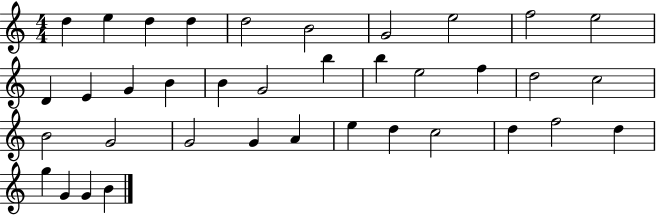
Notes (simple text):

D5/q E5/q D5/q D5/q D5/h B4/h G4/h E5/h F5/h E5/h D4/q E4/q G4/q B4/q B4/q G4/h B5/q B5/q E5/h F5/q D5/h C5/h B4/h G4/h G4/h G4/q A4/q E5/q D5/q C5/h D5/q F5/h D5/q G5/q G4/q G4/q B4/q